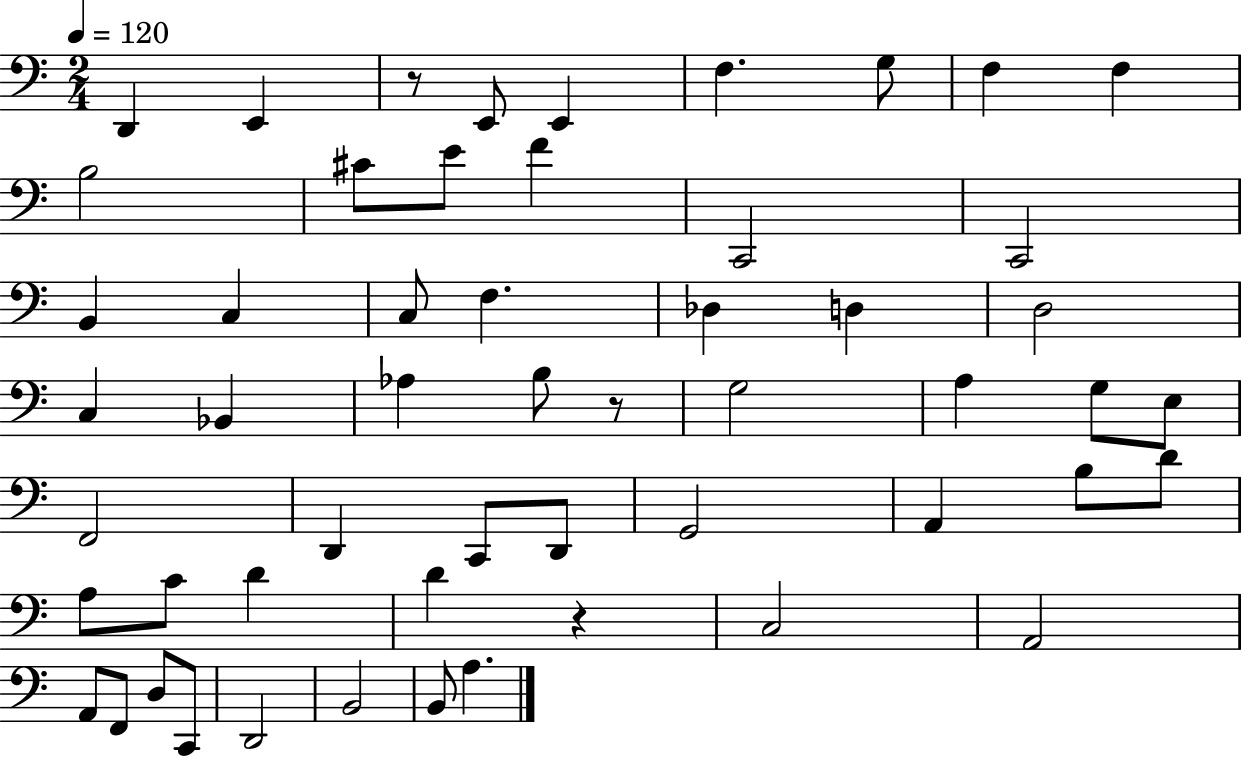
X:1
T:
M:2/4
L:1/8
Q:1/4=120
K:C clef=bass
D,,2 E,,2 | z E,, E,,2 | F,3 G, | F,2 F,2 |
B,4 | ^C E F2 | C,,4 | C,,4 |
B,,2 C,2 | C, F,3 | _D,2 =D,2 | D,4 |
C,2 _B,,2 | _A,2 B, z | G,4 | A,2 G, E, |
F,,4 | D,,2 C,, D,, | G,,4 | A,,2 B, D |
A, C D2 | D2 z2 | C,4 | A,,4 |
A,, F,, D, C,, | D,,4 | B,,4 | B,, A,3 |]